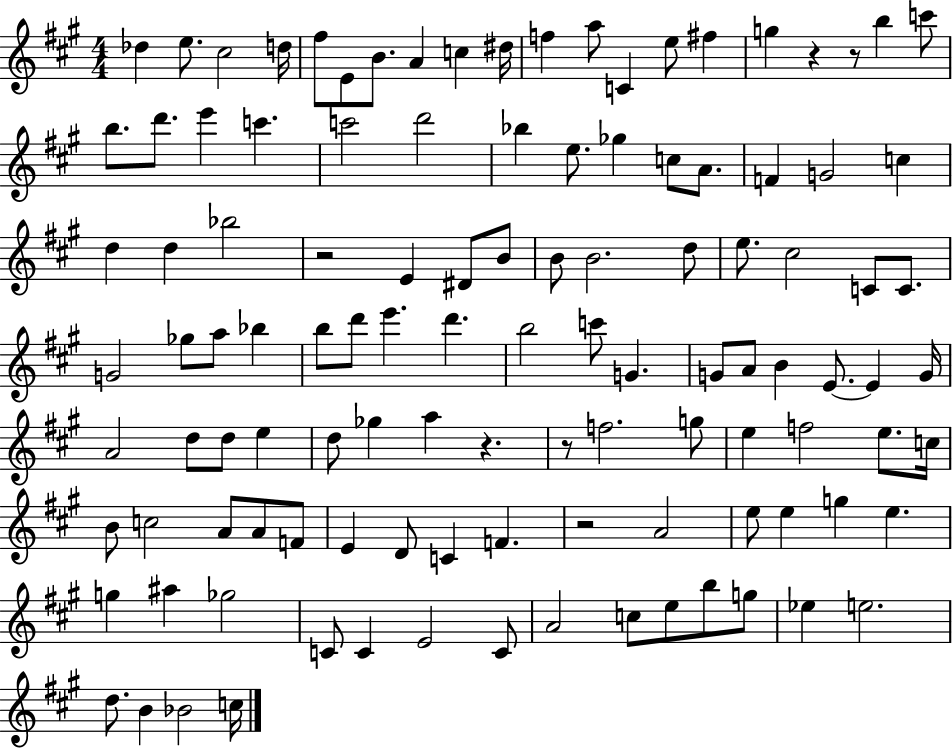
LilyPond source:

{
  \clef treble
  \numericTimeSignature
  \time 4/4
  \key a \major
  des''4 e''8. cis''2 d''16 | fis''8 e'8 b'8. a'4 c''4 dis''16 | f''4 a''8 c'4 e''8 fis''4 | g''4 r4 r8 b''4 c'''8 | \break b''8. d'''8. e'''4 c'''4. | c'''2 d'''2 | bes''4 e''8. ges''4 c''8 a'8. | f'4 g'2 c''4 | \break d''4 d''4 bes''2 | r2 e'4 dis'8 b'8 | b'8 b'2. d''8 | e''8. cis''2 c'8 c'8. | \break g'2 ges''8 a''8 bes''4 | b''8 d'''8 e'''4. d'''4. | b''2 c'''8 g'4. | g'8 a'8 b'4 e'8.~ e'4 g'16 | \break a'2 d''8 d''8 e''4 | d''8 ges''4 a''4 r4. | r8 f''2. g''8 | e''4 f''2 e''8. c''16 | \break b'8 c''2 a'8 a'8 f'8 | e'4 d'8 c'4 f'4. | r2 a'2 | e''8 e''4 g''4 e''4. | \break g''4 ais''4 ges''2 | c'8 c'4 e'2 c'8 | a'2 c''8 e''8 b''8 g''8 | ees''4 e''2. | \break d''8. b'4 bes'2 c''16 | \bar "|."
}